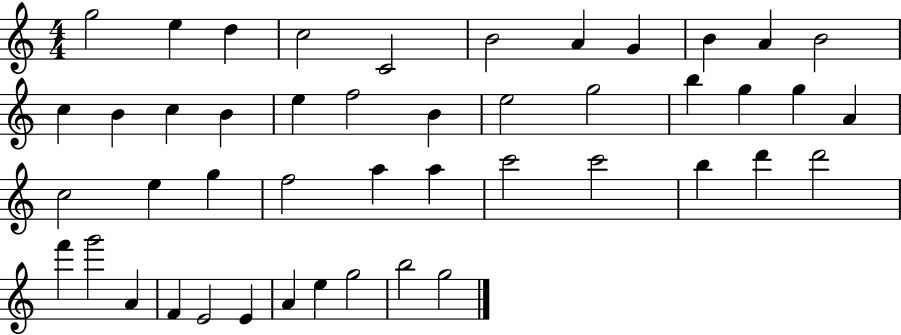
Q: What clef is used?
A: treble